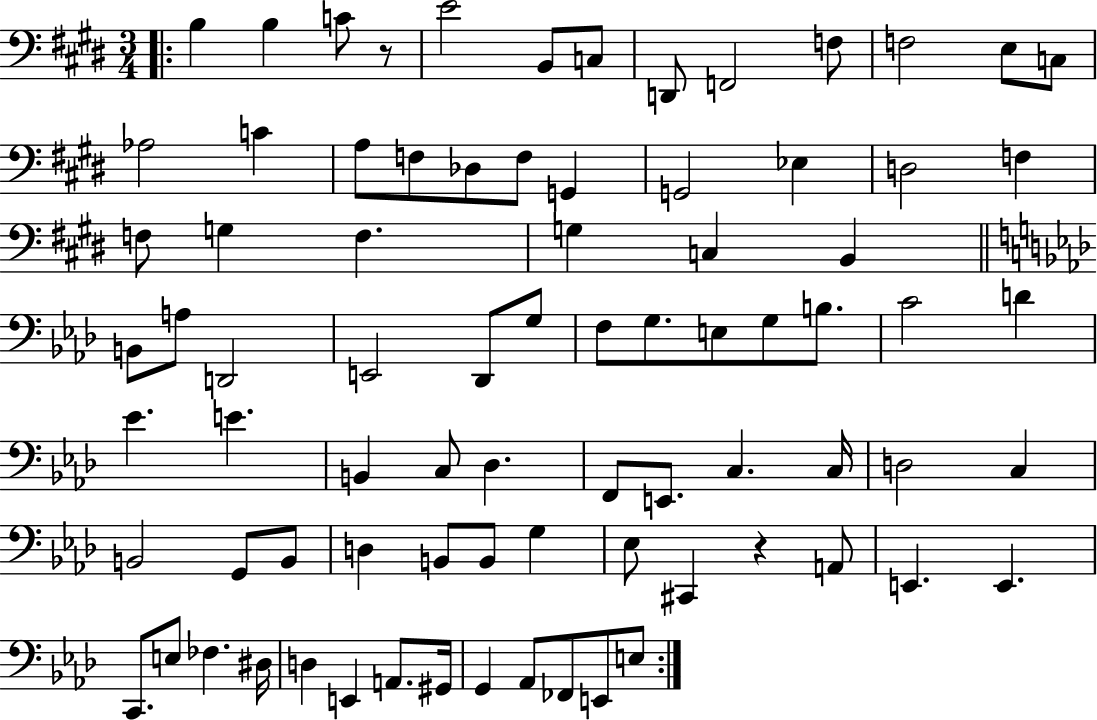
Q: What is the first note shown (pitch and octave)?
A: B3